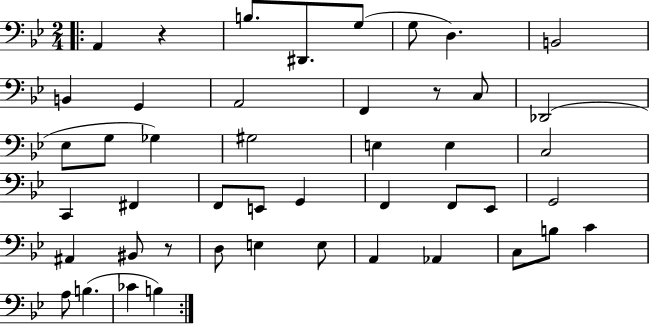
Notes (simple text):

A2/q R/q B3/e. D#2/e. G3/e G3/e D3/q. B2/h B2/q G2/q A2/h F2/q R/e C3/e Db2/h Eb3/e G3/e Gb3/q G#3/h E3/q E3/q C3/h C2/q F#2/q F2/e E2/e G2/q F2/q F2/e Eb2/e G2/h A#2/q B#2/e R/e D3/e E3/q E3/e A2/q Ab2/q C3/e B3/e C4/q A3/e B3/q. Cb4/q B3/q